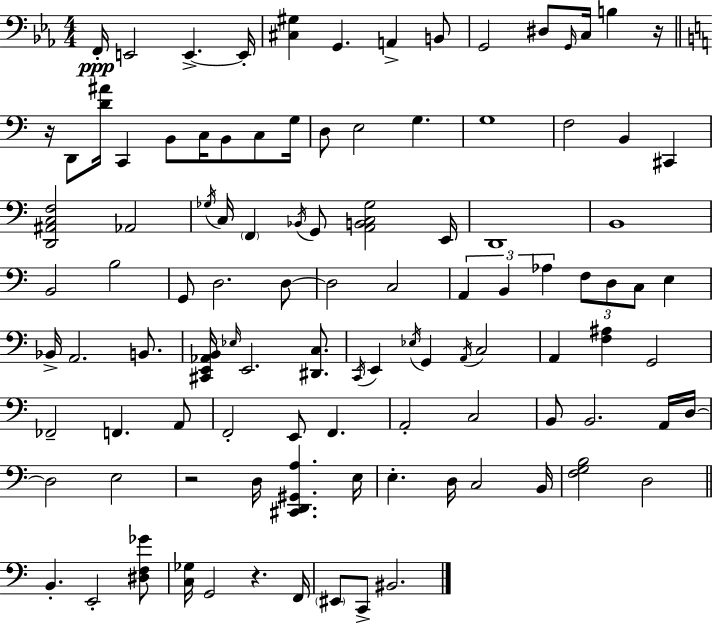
X:1
T:
M:4/4
L:1/8
K:Cm clef=bass
!ppp!.F,,/2 =E,,4 !accent!=E,,3- .=E,,/2 | [^C,^G,]2 =G,,3 !accent!=A,,2 =B,, | G,,4 ^D, {G,,/2} C,/2 =B,2 z/2 ||
K:Am clef=bass
z/2 D,, [D^A]/2 C,,2 B,, C,/2 B,, C, G,/2 | D, E,4 G,3 | G,8 | F,4 B,,2 ^C,,2 |
[D,,^A,,C,F,]4 _A,,4 | {/_G,/2} C,/2 F,,2 {/_B,,/2} =G,, [A,,=B,,C,_G,]4 E,,/2 | D,,8 | B,,8 |
B,,4 B,4 | G,, D,6 D,- | D,4 C,4 | (3A,,2 B,,2 _A,2 (3F, D, C, E,2 |
!accent!_B,,/2 A,,6 =B,,3/2 | [^C,,E,,_A,,B,,]/2 {_E,/2} =E,,6 [^D,,=C,]3/2 | {/C,,/2} E,,2 {/_E,/2} G,,2 {/A,,/2} C,4 | A,,2 [F,^A,]2 G,,4 |
!tenuto!_F,,4 =F,,3 A,, | .F,,4 E,, F,,3 | .A,,4 C,4 | B,, B,,6 A,,/2 D,/2- |
D,4 E,4 | z4 D,/2 [^C,,D,,^G,,A,]3 E,/2 | .E,3 D,/2 C,4 B,,/2 | [F,G,B,]4 D,4 ||
K:C clef=bass
.B,,3 .E,,4 [^D,F,_G] | [C,_G,]/2 =G,,4 z3 F,,/2 | ^E,, !accent!C,, ^B,,6 |]